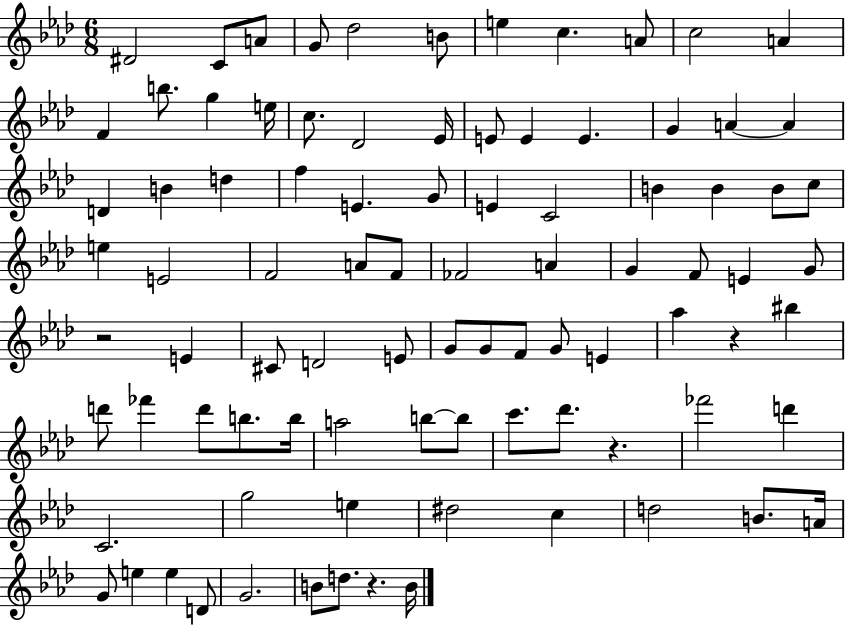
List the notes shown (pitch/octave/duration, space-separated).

D#4/h C4/e A4/e G4/e Db5/h B4/e E5/q C5/q. A4/e C5/h A4/q F4/q B5/e. G5/q E5/s C5/e. Db4/h Eb4/s E4/e E4/q E4/q. G4/q A4/q A4/q D4/q B4/q D5/q F5/q E4/q. G4/e E4/q C4/h B4/q B4/q B4/e C5/e E5/q E4/h F4/h A4/e F4/e Fb4/h A4/q G4/q F4/e E4/q G4/e R/h E4/q C#4/e D4/h E4/e G4/e G4/e F4/e G4/e E4/q Ab5/q R/q B#5/q D6/e Fb6/q D6/e B5/e. B5/s A5/h B5/e B5/e C6/e. Db6/e. R/q. Fb6/h D6/q C4/h. G5/h E5/q D#5/h C5/q D5/h B4/e. A4/s G4/e E5/q E5/q D4/e G4/h. B4/e D5/e. R/q. B4/s